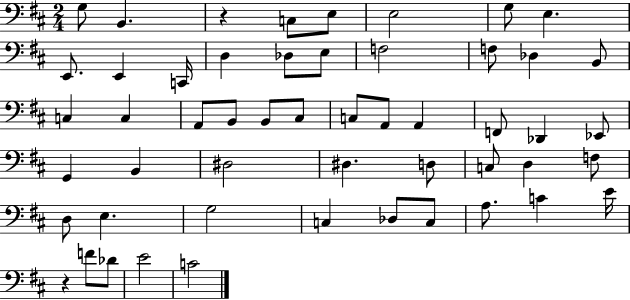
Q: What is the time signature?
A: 2/4